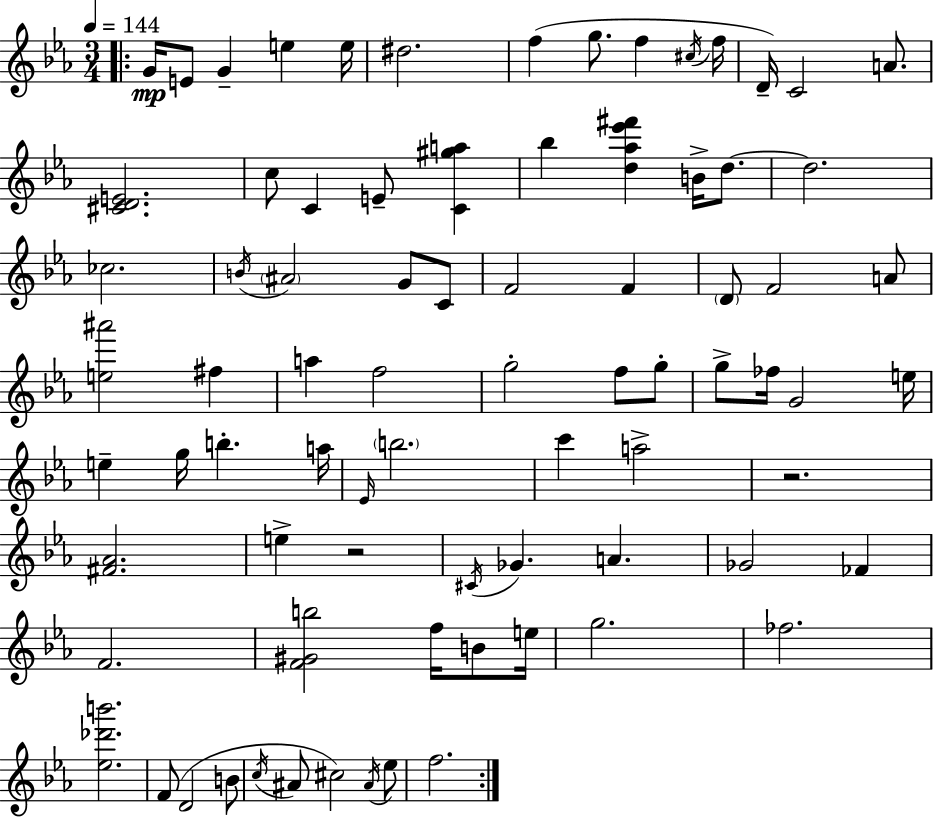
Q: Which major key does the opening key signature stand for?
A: Eb major